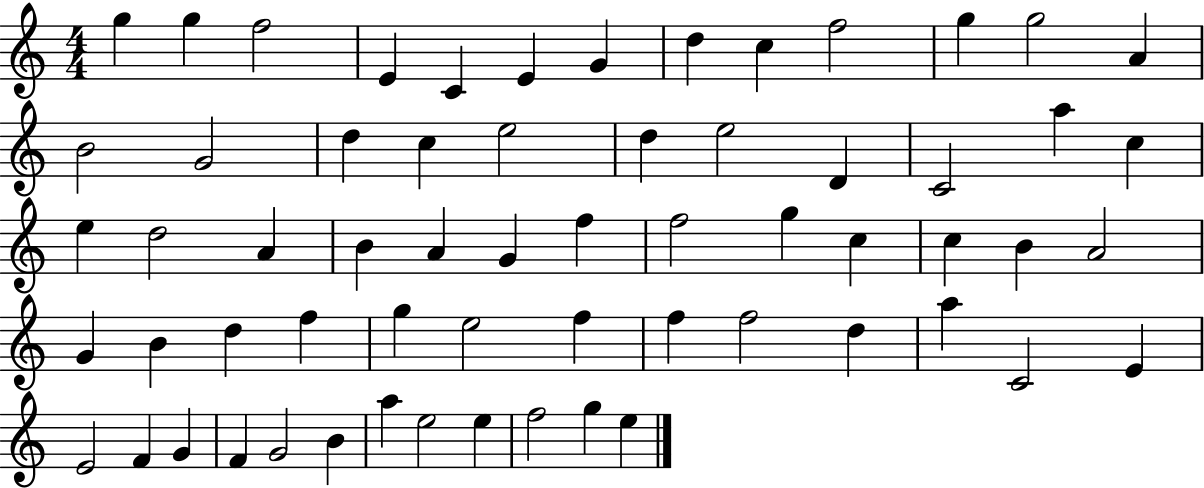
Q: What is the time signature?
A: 4/4